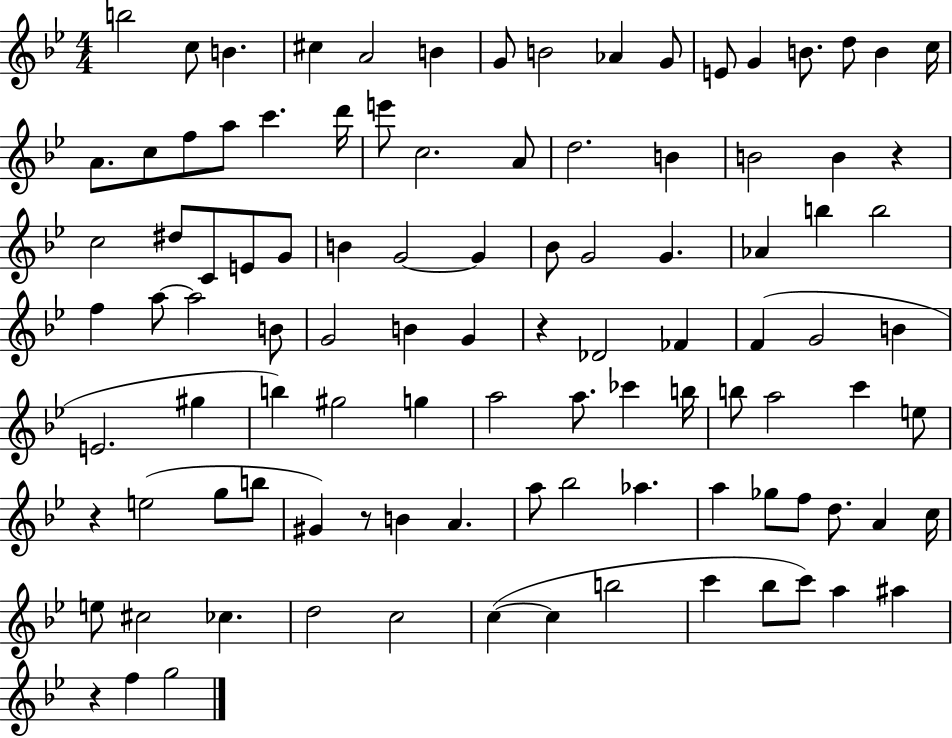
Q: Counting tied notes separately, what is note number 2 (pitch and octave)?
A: C5